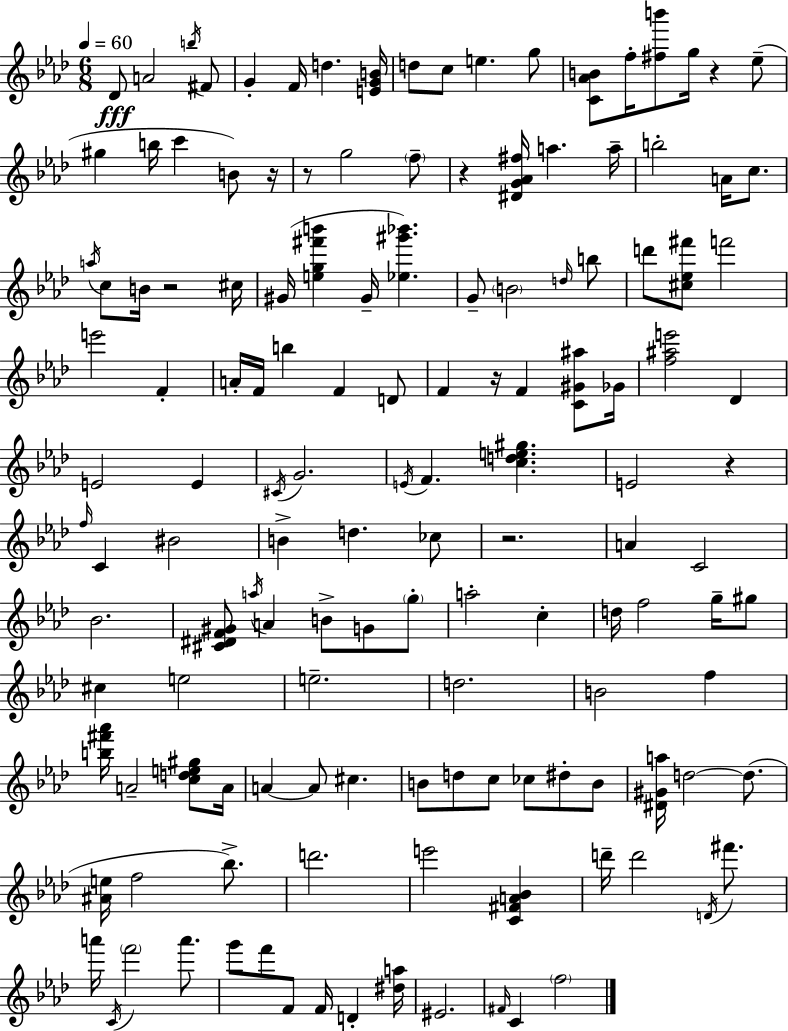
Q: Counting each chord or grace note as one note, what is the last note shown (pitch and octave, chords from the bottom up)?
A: F5